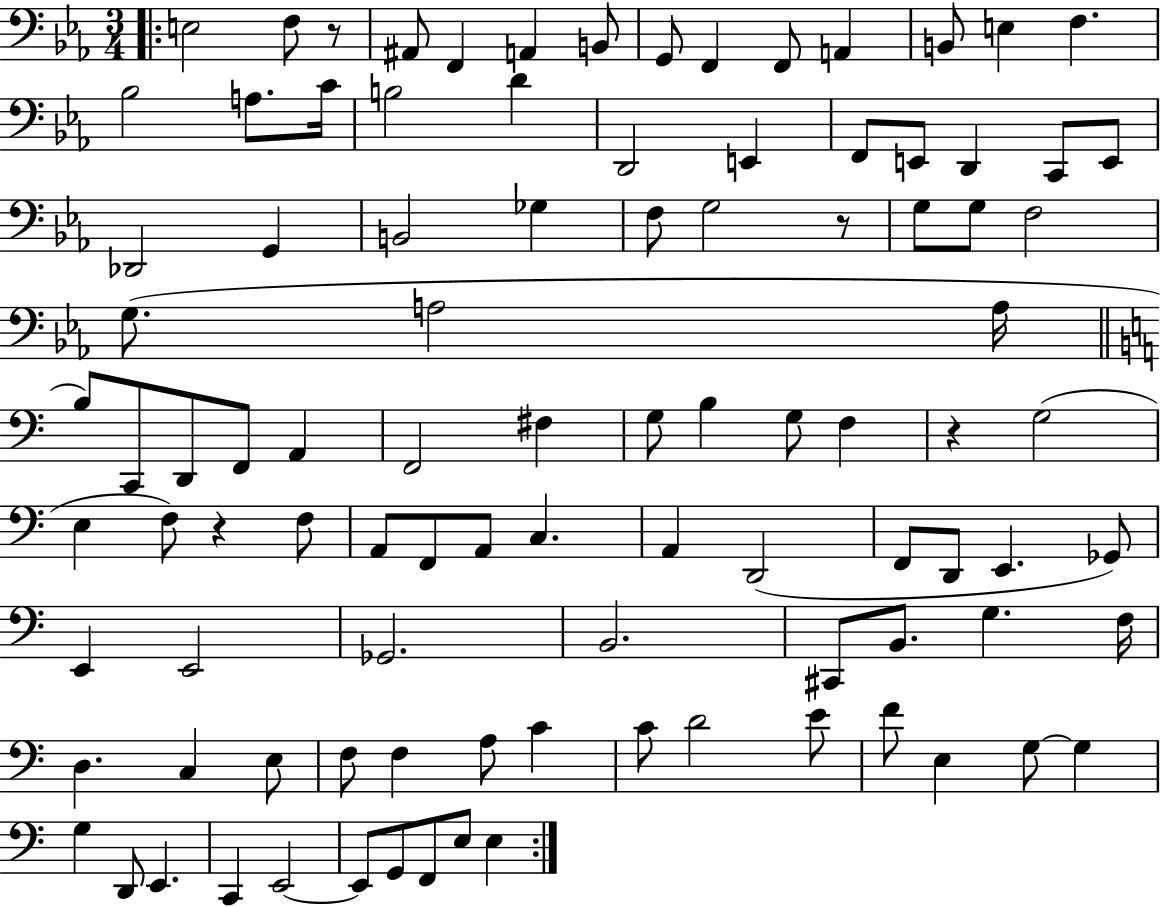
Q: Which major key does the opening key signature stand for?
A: Eb major